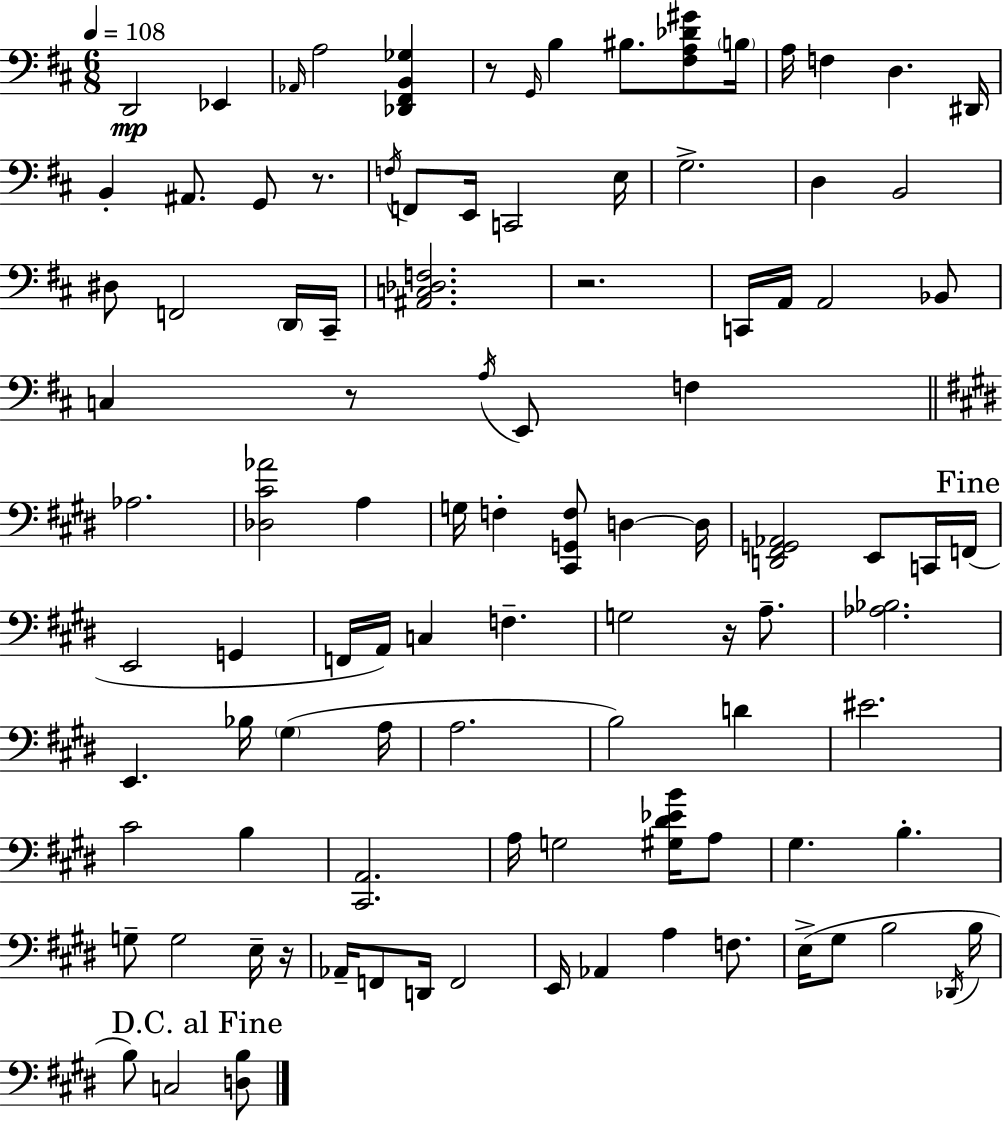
{
  \clef bass
  \numericTimeSignature
  \time 6/8
  \key d \major
  \tempo 4 = 108
  d,2\mp ees,4 | \grace { aes,16 } a2 <des, fis, b, ges>4 | r8 \grace { g,16 } b4 bis8. <fis a des' gis'>8 \parenthesize b16 | a16 f4 d4. dis,16 | \break b,4-. ais,8. g,8 r8. | \acciaccatura { f16 } f,8 e,16 c,2 e16 | g2.-> | d4 b,2 | \break dis8 f,2 \parenthesize d,16 cis,16-- | <ais, c des f>2. | r2. | c,16 a,16 a,2 bes,8 | \break c4 r8 \acciaccatura { a16 } e,8 f4 | \bar "||" \break \key e \major aes2. | <des cis' aes'>2 a4 | g16 f4-. <cis, g, f>8 d4~ d16 | <d, fis, g, aes,>2 e,8 c,16 f,16( | \break \once \override Score.RehearsalMark.break-visibility = #begin-of-line-invisible \once \override Score.RehearsalMark.self-alignment-X = #RIGHT \mark "Fine" e,2 g,4 | f,16 a,16) c4 f4.-- | g2 r16 a8.-- | <aes bes>2. | \break e,4. bes16 \parenthesize gis4( a16 | a2. | b2) d'4 | eis'2. | \break cis'2 b4 | <cis, a,>2. | a16 g2 <gis dis' ees' b'>16 a8 | gis4. b4.-. | \break g8-- g2 e16-- r16 | aes,16-- f,8 d,16 f,2 | e,16 aes,4 a4 f8. | e16->( gis8 b2 \acciaccatura { des,16 } b16 | \break b8) c2 <d b>8 | \once \override Score.RehearsalMark.break-visibility = #begin-of-line-invisible \once \override Score.RehearsalMark.self-alignment-X = #RIGHT \mark "D.C. al Fine" \bar "|."
}